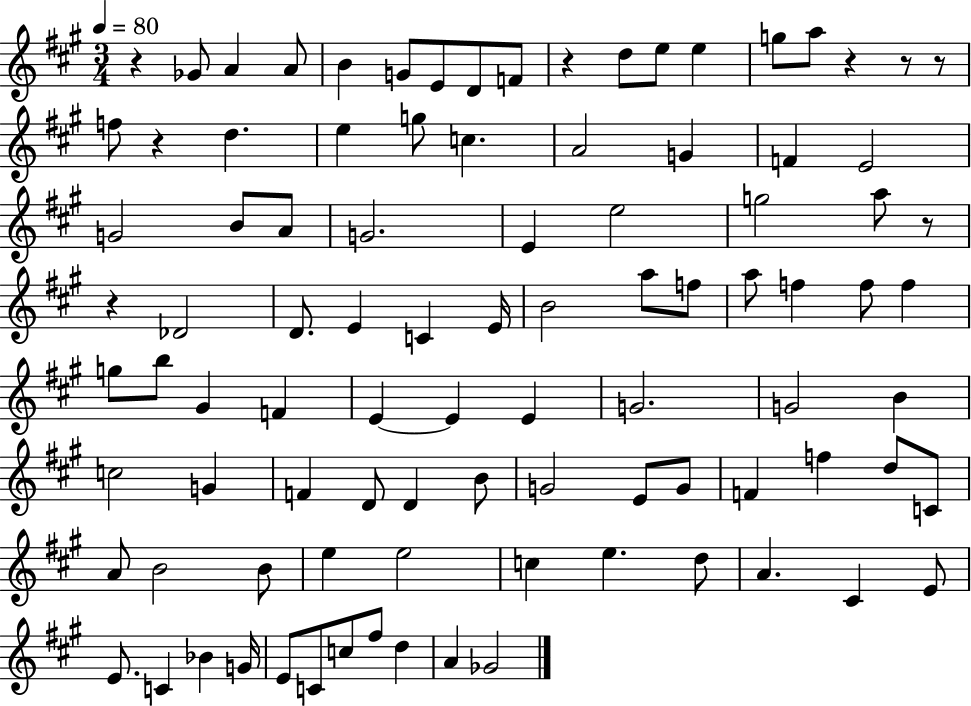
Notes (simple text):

R/q Gb4/e A4/q A4/e B4/q G4/e E4/e D4/e F4/e R/q D5/e E5/e E5/q G5/e A5/e R/q R/e R/e F5/e R/q D5/q. E5/q G5/e C5/q. A4/h G4/q F4/q E4/h G4/h B4/e A4/e G4/h. E4/q E5/h G5/h A5/e R/e R/q Db4/h D4/e. E4/q C4/q E4/s B4/h A5/e F5/e A5/e F5/q F5/e F5/q G5/e B5/e G#4/q F4/q E4/q E4/q E4/q G4/h. G4/h B4/q C5/h G4/q F4/q D4/e D4/q B4/e G4/h E4/e G4/e F4/q F5/q D5/e C4/e A4/e B4/h B4/e E5/q E5/h C5/q E5/q. D5/e A4/q. C#4/q E4/e E4/e. C4/q Bb4/q G4/s E4/e C4/e C5/e F#5/e D5/q A4/q Gb4/h